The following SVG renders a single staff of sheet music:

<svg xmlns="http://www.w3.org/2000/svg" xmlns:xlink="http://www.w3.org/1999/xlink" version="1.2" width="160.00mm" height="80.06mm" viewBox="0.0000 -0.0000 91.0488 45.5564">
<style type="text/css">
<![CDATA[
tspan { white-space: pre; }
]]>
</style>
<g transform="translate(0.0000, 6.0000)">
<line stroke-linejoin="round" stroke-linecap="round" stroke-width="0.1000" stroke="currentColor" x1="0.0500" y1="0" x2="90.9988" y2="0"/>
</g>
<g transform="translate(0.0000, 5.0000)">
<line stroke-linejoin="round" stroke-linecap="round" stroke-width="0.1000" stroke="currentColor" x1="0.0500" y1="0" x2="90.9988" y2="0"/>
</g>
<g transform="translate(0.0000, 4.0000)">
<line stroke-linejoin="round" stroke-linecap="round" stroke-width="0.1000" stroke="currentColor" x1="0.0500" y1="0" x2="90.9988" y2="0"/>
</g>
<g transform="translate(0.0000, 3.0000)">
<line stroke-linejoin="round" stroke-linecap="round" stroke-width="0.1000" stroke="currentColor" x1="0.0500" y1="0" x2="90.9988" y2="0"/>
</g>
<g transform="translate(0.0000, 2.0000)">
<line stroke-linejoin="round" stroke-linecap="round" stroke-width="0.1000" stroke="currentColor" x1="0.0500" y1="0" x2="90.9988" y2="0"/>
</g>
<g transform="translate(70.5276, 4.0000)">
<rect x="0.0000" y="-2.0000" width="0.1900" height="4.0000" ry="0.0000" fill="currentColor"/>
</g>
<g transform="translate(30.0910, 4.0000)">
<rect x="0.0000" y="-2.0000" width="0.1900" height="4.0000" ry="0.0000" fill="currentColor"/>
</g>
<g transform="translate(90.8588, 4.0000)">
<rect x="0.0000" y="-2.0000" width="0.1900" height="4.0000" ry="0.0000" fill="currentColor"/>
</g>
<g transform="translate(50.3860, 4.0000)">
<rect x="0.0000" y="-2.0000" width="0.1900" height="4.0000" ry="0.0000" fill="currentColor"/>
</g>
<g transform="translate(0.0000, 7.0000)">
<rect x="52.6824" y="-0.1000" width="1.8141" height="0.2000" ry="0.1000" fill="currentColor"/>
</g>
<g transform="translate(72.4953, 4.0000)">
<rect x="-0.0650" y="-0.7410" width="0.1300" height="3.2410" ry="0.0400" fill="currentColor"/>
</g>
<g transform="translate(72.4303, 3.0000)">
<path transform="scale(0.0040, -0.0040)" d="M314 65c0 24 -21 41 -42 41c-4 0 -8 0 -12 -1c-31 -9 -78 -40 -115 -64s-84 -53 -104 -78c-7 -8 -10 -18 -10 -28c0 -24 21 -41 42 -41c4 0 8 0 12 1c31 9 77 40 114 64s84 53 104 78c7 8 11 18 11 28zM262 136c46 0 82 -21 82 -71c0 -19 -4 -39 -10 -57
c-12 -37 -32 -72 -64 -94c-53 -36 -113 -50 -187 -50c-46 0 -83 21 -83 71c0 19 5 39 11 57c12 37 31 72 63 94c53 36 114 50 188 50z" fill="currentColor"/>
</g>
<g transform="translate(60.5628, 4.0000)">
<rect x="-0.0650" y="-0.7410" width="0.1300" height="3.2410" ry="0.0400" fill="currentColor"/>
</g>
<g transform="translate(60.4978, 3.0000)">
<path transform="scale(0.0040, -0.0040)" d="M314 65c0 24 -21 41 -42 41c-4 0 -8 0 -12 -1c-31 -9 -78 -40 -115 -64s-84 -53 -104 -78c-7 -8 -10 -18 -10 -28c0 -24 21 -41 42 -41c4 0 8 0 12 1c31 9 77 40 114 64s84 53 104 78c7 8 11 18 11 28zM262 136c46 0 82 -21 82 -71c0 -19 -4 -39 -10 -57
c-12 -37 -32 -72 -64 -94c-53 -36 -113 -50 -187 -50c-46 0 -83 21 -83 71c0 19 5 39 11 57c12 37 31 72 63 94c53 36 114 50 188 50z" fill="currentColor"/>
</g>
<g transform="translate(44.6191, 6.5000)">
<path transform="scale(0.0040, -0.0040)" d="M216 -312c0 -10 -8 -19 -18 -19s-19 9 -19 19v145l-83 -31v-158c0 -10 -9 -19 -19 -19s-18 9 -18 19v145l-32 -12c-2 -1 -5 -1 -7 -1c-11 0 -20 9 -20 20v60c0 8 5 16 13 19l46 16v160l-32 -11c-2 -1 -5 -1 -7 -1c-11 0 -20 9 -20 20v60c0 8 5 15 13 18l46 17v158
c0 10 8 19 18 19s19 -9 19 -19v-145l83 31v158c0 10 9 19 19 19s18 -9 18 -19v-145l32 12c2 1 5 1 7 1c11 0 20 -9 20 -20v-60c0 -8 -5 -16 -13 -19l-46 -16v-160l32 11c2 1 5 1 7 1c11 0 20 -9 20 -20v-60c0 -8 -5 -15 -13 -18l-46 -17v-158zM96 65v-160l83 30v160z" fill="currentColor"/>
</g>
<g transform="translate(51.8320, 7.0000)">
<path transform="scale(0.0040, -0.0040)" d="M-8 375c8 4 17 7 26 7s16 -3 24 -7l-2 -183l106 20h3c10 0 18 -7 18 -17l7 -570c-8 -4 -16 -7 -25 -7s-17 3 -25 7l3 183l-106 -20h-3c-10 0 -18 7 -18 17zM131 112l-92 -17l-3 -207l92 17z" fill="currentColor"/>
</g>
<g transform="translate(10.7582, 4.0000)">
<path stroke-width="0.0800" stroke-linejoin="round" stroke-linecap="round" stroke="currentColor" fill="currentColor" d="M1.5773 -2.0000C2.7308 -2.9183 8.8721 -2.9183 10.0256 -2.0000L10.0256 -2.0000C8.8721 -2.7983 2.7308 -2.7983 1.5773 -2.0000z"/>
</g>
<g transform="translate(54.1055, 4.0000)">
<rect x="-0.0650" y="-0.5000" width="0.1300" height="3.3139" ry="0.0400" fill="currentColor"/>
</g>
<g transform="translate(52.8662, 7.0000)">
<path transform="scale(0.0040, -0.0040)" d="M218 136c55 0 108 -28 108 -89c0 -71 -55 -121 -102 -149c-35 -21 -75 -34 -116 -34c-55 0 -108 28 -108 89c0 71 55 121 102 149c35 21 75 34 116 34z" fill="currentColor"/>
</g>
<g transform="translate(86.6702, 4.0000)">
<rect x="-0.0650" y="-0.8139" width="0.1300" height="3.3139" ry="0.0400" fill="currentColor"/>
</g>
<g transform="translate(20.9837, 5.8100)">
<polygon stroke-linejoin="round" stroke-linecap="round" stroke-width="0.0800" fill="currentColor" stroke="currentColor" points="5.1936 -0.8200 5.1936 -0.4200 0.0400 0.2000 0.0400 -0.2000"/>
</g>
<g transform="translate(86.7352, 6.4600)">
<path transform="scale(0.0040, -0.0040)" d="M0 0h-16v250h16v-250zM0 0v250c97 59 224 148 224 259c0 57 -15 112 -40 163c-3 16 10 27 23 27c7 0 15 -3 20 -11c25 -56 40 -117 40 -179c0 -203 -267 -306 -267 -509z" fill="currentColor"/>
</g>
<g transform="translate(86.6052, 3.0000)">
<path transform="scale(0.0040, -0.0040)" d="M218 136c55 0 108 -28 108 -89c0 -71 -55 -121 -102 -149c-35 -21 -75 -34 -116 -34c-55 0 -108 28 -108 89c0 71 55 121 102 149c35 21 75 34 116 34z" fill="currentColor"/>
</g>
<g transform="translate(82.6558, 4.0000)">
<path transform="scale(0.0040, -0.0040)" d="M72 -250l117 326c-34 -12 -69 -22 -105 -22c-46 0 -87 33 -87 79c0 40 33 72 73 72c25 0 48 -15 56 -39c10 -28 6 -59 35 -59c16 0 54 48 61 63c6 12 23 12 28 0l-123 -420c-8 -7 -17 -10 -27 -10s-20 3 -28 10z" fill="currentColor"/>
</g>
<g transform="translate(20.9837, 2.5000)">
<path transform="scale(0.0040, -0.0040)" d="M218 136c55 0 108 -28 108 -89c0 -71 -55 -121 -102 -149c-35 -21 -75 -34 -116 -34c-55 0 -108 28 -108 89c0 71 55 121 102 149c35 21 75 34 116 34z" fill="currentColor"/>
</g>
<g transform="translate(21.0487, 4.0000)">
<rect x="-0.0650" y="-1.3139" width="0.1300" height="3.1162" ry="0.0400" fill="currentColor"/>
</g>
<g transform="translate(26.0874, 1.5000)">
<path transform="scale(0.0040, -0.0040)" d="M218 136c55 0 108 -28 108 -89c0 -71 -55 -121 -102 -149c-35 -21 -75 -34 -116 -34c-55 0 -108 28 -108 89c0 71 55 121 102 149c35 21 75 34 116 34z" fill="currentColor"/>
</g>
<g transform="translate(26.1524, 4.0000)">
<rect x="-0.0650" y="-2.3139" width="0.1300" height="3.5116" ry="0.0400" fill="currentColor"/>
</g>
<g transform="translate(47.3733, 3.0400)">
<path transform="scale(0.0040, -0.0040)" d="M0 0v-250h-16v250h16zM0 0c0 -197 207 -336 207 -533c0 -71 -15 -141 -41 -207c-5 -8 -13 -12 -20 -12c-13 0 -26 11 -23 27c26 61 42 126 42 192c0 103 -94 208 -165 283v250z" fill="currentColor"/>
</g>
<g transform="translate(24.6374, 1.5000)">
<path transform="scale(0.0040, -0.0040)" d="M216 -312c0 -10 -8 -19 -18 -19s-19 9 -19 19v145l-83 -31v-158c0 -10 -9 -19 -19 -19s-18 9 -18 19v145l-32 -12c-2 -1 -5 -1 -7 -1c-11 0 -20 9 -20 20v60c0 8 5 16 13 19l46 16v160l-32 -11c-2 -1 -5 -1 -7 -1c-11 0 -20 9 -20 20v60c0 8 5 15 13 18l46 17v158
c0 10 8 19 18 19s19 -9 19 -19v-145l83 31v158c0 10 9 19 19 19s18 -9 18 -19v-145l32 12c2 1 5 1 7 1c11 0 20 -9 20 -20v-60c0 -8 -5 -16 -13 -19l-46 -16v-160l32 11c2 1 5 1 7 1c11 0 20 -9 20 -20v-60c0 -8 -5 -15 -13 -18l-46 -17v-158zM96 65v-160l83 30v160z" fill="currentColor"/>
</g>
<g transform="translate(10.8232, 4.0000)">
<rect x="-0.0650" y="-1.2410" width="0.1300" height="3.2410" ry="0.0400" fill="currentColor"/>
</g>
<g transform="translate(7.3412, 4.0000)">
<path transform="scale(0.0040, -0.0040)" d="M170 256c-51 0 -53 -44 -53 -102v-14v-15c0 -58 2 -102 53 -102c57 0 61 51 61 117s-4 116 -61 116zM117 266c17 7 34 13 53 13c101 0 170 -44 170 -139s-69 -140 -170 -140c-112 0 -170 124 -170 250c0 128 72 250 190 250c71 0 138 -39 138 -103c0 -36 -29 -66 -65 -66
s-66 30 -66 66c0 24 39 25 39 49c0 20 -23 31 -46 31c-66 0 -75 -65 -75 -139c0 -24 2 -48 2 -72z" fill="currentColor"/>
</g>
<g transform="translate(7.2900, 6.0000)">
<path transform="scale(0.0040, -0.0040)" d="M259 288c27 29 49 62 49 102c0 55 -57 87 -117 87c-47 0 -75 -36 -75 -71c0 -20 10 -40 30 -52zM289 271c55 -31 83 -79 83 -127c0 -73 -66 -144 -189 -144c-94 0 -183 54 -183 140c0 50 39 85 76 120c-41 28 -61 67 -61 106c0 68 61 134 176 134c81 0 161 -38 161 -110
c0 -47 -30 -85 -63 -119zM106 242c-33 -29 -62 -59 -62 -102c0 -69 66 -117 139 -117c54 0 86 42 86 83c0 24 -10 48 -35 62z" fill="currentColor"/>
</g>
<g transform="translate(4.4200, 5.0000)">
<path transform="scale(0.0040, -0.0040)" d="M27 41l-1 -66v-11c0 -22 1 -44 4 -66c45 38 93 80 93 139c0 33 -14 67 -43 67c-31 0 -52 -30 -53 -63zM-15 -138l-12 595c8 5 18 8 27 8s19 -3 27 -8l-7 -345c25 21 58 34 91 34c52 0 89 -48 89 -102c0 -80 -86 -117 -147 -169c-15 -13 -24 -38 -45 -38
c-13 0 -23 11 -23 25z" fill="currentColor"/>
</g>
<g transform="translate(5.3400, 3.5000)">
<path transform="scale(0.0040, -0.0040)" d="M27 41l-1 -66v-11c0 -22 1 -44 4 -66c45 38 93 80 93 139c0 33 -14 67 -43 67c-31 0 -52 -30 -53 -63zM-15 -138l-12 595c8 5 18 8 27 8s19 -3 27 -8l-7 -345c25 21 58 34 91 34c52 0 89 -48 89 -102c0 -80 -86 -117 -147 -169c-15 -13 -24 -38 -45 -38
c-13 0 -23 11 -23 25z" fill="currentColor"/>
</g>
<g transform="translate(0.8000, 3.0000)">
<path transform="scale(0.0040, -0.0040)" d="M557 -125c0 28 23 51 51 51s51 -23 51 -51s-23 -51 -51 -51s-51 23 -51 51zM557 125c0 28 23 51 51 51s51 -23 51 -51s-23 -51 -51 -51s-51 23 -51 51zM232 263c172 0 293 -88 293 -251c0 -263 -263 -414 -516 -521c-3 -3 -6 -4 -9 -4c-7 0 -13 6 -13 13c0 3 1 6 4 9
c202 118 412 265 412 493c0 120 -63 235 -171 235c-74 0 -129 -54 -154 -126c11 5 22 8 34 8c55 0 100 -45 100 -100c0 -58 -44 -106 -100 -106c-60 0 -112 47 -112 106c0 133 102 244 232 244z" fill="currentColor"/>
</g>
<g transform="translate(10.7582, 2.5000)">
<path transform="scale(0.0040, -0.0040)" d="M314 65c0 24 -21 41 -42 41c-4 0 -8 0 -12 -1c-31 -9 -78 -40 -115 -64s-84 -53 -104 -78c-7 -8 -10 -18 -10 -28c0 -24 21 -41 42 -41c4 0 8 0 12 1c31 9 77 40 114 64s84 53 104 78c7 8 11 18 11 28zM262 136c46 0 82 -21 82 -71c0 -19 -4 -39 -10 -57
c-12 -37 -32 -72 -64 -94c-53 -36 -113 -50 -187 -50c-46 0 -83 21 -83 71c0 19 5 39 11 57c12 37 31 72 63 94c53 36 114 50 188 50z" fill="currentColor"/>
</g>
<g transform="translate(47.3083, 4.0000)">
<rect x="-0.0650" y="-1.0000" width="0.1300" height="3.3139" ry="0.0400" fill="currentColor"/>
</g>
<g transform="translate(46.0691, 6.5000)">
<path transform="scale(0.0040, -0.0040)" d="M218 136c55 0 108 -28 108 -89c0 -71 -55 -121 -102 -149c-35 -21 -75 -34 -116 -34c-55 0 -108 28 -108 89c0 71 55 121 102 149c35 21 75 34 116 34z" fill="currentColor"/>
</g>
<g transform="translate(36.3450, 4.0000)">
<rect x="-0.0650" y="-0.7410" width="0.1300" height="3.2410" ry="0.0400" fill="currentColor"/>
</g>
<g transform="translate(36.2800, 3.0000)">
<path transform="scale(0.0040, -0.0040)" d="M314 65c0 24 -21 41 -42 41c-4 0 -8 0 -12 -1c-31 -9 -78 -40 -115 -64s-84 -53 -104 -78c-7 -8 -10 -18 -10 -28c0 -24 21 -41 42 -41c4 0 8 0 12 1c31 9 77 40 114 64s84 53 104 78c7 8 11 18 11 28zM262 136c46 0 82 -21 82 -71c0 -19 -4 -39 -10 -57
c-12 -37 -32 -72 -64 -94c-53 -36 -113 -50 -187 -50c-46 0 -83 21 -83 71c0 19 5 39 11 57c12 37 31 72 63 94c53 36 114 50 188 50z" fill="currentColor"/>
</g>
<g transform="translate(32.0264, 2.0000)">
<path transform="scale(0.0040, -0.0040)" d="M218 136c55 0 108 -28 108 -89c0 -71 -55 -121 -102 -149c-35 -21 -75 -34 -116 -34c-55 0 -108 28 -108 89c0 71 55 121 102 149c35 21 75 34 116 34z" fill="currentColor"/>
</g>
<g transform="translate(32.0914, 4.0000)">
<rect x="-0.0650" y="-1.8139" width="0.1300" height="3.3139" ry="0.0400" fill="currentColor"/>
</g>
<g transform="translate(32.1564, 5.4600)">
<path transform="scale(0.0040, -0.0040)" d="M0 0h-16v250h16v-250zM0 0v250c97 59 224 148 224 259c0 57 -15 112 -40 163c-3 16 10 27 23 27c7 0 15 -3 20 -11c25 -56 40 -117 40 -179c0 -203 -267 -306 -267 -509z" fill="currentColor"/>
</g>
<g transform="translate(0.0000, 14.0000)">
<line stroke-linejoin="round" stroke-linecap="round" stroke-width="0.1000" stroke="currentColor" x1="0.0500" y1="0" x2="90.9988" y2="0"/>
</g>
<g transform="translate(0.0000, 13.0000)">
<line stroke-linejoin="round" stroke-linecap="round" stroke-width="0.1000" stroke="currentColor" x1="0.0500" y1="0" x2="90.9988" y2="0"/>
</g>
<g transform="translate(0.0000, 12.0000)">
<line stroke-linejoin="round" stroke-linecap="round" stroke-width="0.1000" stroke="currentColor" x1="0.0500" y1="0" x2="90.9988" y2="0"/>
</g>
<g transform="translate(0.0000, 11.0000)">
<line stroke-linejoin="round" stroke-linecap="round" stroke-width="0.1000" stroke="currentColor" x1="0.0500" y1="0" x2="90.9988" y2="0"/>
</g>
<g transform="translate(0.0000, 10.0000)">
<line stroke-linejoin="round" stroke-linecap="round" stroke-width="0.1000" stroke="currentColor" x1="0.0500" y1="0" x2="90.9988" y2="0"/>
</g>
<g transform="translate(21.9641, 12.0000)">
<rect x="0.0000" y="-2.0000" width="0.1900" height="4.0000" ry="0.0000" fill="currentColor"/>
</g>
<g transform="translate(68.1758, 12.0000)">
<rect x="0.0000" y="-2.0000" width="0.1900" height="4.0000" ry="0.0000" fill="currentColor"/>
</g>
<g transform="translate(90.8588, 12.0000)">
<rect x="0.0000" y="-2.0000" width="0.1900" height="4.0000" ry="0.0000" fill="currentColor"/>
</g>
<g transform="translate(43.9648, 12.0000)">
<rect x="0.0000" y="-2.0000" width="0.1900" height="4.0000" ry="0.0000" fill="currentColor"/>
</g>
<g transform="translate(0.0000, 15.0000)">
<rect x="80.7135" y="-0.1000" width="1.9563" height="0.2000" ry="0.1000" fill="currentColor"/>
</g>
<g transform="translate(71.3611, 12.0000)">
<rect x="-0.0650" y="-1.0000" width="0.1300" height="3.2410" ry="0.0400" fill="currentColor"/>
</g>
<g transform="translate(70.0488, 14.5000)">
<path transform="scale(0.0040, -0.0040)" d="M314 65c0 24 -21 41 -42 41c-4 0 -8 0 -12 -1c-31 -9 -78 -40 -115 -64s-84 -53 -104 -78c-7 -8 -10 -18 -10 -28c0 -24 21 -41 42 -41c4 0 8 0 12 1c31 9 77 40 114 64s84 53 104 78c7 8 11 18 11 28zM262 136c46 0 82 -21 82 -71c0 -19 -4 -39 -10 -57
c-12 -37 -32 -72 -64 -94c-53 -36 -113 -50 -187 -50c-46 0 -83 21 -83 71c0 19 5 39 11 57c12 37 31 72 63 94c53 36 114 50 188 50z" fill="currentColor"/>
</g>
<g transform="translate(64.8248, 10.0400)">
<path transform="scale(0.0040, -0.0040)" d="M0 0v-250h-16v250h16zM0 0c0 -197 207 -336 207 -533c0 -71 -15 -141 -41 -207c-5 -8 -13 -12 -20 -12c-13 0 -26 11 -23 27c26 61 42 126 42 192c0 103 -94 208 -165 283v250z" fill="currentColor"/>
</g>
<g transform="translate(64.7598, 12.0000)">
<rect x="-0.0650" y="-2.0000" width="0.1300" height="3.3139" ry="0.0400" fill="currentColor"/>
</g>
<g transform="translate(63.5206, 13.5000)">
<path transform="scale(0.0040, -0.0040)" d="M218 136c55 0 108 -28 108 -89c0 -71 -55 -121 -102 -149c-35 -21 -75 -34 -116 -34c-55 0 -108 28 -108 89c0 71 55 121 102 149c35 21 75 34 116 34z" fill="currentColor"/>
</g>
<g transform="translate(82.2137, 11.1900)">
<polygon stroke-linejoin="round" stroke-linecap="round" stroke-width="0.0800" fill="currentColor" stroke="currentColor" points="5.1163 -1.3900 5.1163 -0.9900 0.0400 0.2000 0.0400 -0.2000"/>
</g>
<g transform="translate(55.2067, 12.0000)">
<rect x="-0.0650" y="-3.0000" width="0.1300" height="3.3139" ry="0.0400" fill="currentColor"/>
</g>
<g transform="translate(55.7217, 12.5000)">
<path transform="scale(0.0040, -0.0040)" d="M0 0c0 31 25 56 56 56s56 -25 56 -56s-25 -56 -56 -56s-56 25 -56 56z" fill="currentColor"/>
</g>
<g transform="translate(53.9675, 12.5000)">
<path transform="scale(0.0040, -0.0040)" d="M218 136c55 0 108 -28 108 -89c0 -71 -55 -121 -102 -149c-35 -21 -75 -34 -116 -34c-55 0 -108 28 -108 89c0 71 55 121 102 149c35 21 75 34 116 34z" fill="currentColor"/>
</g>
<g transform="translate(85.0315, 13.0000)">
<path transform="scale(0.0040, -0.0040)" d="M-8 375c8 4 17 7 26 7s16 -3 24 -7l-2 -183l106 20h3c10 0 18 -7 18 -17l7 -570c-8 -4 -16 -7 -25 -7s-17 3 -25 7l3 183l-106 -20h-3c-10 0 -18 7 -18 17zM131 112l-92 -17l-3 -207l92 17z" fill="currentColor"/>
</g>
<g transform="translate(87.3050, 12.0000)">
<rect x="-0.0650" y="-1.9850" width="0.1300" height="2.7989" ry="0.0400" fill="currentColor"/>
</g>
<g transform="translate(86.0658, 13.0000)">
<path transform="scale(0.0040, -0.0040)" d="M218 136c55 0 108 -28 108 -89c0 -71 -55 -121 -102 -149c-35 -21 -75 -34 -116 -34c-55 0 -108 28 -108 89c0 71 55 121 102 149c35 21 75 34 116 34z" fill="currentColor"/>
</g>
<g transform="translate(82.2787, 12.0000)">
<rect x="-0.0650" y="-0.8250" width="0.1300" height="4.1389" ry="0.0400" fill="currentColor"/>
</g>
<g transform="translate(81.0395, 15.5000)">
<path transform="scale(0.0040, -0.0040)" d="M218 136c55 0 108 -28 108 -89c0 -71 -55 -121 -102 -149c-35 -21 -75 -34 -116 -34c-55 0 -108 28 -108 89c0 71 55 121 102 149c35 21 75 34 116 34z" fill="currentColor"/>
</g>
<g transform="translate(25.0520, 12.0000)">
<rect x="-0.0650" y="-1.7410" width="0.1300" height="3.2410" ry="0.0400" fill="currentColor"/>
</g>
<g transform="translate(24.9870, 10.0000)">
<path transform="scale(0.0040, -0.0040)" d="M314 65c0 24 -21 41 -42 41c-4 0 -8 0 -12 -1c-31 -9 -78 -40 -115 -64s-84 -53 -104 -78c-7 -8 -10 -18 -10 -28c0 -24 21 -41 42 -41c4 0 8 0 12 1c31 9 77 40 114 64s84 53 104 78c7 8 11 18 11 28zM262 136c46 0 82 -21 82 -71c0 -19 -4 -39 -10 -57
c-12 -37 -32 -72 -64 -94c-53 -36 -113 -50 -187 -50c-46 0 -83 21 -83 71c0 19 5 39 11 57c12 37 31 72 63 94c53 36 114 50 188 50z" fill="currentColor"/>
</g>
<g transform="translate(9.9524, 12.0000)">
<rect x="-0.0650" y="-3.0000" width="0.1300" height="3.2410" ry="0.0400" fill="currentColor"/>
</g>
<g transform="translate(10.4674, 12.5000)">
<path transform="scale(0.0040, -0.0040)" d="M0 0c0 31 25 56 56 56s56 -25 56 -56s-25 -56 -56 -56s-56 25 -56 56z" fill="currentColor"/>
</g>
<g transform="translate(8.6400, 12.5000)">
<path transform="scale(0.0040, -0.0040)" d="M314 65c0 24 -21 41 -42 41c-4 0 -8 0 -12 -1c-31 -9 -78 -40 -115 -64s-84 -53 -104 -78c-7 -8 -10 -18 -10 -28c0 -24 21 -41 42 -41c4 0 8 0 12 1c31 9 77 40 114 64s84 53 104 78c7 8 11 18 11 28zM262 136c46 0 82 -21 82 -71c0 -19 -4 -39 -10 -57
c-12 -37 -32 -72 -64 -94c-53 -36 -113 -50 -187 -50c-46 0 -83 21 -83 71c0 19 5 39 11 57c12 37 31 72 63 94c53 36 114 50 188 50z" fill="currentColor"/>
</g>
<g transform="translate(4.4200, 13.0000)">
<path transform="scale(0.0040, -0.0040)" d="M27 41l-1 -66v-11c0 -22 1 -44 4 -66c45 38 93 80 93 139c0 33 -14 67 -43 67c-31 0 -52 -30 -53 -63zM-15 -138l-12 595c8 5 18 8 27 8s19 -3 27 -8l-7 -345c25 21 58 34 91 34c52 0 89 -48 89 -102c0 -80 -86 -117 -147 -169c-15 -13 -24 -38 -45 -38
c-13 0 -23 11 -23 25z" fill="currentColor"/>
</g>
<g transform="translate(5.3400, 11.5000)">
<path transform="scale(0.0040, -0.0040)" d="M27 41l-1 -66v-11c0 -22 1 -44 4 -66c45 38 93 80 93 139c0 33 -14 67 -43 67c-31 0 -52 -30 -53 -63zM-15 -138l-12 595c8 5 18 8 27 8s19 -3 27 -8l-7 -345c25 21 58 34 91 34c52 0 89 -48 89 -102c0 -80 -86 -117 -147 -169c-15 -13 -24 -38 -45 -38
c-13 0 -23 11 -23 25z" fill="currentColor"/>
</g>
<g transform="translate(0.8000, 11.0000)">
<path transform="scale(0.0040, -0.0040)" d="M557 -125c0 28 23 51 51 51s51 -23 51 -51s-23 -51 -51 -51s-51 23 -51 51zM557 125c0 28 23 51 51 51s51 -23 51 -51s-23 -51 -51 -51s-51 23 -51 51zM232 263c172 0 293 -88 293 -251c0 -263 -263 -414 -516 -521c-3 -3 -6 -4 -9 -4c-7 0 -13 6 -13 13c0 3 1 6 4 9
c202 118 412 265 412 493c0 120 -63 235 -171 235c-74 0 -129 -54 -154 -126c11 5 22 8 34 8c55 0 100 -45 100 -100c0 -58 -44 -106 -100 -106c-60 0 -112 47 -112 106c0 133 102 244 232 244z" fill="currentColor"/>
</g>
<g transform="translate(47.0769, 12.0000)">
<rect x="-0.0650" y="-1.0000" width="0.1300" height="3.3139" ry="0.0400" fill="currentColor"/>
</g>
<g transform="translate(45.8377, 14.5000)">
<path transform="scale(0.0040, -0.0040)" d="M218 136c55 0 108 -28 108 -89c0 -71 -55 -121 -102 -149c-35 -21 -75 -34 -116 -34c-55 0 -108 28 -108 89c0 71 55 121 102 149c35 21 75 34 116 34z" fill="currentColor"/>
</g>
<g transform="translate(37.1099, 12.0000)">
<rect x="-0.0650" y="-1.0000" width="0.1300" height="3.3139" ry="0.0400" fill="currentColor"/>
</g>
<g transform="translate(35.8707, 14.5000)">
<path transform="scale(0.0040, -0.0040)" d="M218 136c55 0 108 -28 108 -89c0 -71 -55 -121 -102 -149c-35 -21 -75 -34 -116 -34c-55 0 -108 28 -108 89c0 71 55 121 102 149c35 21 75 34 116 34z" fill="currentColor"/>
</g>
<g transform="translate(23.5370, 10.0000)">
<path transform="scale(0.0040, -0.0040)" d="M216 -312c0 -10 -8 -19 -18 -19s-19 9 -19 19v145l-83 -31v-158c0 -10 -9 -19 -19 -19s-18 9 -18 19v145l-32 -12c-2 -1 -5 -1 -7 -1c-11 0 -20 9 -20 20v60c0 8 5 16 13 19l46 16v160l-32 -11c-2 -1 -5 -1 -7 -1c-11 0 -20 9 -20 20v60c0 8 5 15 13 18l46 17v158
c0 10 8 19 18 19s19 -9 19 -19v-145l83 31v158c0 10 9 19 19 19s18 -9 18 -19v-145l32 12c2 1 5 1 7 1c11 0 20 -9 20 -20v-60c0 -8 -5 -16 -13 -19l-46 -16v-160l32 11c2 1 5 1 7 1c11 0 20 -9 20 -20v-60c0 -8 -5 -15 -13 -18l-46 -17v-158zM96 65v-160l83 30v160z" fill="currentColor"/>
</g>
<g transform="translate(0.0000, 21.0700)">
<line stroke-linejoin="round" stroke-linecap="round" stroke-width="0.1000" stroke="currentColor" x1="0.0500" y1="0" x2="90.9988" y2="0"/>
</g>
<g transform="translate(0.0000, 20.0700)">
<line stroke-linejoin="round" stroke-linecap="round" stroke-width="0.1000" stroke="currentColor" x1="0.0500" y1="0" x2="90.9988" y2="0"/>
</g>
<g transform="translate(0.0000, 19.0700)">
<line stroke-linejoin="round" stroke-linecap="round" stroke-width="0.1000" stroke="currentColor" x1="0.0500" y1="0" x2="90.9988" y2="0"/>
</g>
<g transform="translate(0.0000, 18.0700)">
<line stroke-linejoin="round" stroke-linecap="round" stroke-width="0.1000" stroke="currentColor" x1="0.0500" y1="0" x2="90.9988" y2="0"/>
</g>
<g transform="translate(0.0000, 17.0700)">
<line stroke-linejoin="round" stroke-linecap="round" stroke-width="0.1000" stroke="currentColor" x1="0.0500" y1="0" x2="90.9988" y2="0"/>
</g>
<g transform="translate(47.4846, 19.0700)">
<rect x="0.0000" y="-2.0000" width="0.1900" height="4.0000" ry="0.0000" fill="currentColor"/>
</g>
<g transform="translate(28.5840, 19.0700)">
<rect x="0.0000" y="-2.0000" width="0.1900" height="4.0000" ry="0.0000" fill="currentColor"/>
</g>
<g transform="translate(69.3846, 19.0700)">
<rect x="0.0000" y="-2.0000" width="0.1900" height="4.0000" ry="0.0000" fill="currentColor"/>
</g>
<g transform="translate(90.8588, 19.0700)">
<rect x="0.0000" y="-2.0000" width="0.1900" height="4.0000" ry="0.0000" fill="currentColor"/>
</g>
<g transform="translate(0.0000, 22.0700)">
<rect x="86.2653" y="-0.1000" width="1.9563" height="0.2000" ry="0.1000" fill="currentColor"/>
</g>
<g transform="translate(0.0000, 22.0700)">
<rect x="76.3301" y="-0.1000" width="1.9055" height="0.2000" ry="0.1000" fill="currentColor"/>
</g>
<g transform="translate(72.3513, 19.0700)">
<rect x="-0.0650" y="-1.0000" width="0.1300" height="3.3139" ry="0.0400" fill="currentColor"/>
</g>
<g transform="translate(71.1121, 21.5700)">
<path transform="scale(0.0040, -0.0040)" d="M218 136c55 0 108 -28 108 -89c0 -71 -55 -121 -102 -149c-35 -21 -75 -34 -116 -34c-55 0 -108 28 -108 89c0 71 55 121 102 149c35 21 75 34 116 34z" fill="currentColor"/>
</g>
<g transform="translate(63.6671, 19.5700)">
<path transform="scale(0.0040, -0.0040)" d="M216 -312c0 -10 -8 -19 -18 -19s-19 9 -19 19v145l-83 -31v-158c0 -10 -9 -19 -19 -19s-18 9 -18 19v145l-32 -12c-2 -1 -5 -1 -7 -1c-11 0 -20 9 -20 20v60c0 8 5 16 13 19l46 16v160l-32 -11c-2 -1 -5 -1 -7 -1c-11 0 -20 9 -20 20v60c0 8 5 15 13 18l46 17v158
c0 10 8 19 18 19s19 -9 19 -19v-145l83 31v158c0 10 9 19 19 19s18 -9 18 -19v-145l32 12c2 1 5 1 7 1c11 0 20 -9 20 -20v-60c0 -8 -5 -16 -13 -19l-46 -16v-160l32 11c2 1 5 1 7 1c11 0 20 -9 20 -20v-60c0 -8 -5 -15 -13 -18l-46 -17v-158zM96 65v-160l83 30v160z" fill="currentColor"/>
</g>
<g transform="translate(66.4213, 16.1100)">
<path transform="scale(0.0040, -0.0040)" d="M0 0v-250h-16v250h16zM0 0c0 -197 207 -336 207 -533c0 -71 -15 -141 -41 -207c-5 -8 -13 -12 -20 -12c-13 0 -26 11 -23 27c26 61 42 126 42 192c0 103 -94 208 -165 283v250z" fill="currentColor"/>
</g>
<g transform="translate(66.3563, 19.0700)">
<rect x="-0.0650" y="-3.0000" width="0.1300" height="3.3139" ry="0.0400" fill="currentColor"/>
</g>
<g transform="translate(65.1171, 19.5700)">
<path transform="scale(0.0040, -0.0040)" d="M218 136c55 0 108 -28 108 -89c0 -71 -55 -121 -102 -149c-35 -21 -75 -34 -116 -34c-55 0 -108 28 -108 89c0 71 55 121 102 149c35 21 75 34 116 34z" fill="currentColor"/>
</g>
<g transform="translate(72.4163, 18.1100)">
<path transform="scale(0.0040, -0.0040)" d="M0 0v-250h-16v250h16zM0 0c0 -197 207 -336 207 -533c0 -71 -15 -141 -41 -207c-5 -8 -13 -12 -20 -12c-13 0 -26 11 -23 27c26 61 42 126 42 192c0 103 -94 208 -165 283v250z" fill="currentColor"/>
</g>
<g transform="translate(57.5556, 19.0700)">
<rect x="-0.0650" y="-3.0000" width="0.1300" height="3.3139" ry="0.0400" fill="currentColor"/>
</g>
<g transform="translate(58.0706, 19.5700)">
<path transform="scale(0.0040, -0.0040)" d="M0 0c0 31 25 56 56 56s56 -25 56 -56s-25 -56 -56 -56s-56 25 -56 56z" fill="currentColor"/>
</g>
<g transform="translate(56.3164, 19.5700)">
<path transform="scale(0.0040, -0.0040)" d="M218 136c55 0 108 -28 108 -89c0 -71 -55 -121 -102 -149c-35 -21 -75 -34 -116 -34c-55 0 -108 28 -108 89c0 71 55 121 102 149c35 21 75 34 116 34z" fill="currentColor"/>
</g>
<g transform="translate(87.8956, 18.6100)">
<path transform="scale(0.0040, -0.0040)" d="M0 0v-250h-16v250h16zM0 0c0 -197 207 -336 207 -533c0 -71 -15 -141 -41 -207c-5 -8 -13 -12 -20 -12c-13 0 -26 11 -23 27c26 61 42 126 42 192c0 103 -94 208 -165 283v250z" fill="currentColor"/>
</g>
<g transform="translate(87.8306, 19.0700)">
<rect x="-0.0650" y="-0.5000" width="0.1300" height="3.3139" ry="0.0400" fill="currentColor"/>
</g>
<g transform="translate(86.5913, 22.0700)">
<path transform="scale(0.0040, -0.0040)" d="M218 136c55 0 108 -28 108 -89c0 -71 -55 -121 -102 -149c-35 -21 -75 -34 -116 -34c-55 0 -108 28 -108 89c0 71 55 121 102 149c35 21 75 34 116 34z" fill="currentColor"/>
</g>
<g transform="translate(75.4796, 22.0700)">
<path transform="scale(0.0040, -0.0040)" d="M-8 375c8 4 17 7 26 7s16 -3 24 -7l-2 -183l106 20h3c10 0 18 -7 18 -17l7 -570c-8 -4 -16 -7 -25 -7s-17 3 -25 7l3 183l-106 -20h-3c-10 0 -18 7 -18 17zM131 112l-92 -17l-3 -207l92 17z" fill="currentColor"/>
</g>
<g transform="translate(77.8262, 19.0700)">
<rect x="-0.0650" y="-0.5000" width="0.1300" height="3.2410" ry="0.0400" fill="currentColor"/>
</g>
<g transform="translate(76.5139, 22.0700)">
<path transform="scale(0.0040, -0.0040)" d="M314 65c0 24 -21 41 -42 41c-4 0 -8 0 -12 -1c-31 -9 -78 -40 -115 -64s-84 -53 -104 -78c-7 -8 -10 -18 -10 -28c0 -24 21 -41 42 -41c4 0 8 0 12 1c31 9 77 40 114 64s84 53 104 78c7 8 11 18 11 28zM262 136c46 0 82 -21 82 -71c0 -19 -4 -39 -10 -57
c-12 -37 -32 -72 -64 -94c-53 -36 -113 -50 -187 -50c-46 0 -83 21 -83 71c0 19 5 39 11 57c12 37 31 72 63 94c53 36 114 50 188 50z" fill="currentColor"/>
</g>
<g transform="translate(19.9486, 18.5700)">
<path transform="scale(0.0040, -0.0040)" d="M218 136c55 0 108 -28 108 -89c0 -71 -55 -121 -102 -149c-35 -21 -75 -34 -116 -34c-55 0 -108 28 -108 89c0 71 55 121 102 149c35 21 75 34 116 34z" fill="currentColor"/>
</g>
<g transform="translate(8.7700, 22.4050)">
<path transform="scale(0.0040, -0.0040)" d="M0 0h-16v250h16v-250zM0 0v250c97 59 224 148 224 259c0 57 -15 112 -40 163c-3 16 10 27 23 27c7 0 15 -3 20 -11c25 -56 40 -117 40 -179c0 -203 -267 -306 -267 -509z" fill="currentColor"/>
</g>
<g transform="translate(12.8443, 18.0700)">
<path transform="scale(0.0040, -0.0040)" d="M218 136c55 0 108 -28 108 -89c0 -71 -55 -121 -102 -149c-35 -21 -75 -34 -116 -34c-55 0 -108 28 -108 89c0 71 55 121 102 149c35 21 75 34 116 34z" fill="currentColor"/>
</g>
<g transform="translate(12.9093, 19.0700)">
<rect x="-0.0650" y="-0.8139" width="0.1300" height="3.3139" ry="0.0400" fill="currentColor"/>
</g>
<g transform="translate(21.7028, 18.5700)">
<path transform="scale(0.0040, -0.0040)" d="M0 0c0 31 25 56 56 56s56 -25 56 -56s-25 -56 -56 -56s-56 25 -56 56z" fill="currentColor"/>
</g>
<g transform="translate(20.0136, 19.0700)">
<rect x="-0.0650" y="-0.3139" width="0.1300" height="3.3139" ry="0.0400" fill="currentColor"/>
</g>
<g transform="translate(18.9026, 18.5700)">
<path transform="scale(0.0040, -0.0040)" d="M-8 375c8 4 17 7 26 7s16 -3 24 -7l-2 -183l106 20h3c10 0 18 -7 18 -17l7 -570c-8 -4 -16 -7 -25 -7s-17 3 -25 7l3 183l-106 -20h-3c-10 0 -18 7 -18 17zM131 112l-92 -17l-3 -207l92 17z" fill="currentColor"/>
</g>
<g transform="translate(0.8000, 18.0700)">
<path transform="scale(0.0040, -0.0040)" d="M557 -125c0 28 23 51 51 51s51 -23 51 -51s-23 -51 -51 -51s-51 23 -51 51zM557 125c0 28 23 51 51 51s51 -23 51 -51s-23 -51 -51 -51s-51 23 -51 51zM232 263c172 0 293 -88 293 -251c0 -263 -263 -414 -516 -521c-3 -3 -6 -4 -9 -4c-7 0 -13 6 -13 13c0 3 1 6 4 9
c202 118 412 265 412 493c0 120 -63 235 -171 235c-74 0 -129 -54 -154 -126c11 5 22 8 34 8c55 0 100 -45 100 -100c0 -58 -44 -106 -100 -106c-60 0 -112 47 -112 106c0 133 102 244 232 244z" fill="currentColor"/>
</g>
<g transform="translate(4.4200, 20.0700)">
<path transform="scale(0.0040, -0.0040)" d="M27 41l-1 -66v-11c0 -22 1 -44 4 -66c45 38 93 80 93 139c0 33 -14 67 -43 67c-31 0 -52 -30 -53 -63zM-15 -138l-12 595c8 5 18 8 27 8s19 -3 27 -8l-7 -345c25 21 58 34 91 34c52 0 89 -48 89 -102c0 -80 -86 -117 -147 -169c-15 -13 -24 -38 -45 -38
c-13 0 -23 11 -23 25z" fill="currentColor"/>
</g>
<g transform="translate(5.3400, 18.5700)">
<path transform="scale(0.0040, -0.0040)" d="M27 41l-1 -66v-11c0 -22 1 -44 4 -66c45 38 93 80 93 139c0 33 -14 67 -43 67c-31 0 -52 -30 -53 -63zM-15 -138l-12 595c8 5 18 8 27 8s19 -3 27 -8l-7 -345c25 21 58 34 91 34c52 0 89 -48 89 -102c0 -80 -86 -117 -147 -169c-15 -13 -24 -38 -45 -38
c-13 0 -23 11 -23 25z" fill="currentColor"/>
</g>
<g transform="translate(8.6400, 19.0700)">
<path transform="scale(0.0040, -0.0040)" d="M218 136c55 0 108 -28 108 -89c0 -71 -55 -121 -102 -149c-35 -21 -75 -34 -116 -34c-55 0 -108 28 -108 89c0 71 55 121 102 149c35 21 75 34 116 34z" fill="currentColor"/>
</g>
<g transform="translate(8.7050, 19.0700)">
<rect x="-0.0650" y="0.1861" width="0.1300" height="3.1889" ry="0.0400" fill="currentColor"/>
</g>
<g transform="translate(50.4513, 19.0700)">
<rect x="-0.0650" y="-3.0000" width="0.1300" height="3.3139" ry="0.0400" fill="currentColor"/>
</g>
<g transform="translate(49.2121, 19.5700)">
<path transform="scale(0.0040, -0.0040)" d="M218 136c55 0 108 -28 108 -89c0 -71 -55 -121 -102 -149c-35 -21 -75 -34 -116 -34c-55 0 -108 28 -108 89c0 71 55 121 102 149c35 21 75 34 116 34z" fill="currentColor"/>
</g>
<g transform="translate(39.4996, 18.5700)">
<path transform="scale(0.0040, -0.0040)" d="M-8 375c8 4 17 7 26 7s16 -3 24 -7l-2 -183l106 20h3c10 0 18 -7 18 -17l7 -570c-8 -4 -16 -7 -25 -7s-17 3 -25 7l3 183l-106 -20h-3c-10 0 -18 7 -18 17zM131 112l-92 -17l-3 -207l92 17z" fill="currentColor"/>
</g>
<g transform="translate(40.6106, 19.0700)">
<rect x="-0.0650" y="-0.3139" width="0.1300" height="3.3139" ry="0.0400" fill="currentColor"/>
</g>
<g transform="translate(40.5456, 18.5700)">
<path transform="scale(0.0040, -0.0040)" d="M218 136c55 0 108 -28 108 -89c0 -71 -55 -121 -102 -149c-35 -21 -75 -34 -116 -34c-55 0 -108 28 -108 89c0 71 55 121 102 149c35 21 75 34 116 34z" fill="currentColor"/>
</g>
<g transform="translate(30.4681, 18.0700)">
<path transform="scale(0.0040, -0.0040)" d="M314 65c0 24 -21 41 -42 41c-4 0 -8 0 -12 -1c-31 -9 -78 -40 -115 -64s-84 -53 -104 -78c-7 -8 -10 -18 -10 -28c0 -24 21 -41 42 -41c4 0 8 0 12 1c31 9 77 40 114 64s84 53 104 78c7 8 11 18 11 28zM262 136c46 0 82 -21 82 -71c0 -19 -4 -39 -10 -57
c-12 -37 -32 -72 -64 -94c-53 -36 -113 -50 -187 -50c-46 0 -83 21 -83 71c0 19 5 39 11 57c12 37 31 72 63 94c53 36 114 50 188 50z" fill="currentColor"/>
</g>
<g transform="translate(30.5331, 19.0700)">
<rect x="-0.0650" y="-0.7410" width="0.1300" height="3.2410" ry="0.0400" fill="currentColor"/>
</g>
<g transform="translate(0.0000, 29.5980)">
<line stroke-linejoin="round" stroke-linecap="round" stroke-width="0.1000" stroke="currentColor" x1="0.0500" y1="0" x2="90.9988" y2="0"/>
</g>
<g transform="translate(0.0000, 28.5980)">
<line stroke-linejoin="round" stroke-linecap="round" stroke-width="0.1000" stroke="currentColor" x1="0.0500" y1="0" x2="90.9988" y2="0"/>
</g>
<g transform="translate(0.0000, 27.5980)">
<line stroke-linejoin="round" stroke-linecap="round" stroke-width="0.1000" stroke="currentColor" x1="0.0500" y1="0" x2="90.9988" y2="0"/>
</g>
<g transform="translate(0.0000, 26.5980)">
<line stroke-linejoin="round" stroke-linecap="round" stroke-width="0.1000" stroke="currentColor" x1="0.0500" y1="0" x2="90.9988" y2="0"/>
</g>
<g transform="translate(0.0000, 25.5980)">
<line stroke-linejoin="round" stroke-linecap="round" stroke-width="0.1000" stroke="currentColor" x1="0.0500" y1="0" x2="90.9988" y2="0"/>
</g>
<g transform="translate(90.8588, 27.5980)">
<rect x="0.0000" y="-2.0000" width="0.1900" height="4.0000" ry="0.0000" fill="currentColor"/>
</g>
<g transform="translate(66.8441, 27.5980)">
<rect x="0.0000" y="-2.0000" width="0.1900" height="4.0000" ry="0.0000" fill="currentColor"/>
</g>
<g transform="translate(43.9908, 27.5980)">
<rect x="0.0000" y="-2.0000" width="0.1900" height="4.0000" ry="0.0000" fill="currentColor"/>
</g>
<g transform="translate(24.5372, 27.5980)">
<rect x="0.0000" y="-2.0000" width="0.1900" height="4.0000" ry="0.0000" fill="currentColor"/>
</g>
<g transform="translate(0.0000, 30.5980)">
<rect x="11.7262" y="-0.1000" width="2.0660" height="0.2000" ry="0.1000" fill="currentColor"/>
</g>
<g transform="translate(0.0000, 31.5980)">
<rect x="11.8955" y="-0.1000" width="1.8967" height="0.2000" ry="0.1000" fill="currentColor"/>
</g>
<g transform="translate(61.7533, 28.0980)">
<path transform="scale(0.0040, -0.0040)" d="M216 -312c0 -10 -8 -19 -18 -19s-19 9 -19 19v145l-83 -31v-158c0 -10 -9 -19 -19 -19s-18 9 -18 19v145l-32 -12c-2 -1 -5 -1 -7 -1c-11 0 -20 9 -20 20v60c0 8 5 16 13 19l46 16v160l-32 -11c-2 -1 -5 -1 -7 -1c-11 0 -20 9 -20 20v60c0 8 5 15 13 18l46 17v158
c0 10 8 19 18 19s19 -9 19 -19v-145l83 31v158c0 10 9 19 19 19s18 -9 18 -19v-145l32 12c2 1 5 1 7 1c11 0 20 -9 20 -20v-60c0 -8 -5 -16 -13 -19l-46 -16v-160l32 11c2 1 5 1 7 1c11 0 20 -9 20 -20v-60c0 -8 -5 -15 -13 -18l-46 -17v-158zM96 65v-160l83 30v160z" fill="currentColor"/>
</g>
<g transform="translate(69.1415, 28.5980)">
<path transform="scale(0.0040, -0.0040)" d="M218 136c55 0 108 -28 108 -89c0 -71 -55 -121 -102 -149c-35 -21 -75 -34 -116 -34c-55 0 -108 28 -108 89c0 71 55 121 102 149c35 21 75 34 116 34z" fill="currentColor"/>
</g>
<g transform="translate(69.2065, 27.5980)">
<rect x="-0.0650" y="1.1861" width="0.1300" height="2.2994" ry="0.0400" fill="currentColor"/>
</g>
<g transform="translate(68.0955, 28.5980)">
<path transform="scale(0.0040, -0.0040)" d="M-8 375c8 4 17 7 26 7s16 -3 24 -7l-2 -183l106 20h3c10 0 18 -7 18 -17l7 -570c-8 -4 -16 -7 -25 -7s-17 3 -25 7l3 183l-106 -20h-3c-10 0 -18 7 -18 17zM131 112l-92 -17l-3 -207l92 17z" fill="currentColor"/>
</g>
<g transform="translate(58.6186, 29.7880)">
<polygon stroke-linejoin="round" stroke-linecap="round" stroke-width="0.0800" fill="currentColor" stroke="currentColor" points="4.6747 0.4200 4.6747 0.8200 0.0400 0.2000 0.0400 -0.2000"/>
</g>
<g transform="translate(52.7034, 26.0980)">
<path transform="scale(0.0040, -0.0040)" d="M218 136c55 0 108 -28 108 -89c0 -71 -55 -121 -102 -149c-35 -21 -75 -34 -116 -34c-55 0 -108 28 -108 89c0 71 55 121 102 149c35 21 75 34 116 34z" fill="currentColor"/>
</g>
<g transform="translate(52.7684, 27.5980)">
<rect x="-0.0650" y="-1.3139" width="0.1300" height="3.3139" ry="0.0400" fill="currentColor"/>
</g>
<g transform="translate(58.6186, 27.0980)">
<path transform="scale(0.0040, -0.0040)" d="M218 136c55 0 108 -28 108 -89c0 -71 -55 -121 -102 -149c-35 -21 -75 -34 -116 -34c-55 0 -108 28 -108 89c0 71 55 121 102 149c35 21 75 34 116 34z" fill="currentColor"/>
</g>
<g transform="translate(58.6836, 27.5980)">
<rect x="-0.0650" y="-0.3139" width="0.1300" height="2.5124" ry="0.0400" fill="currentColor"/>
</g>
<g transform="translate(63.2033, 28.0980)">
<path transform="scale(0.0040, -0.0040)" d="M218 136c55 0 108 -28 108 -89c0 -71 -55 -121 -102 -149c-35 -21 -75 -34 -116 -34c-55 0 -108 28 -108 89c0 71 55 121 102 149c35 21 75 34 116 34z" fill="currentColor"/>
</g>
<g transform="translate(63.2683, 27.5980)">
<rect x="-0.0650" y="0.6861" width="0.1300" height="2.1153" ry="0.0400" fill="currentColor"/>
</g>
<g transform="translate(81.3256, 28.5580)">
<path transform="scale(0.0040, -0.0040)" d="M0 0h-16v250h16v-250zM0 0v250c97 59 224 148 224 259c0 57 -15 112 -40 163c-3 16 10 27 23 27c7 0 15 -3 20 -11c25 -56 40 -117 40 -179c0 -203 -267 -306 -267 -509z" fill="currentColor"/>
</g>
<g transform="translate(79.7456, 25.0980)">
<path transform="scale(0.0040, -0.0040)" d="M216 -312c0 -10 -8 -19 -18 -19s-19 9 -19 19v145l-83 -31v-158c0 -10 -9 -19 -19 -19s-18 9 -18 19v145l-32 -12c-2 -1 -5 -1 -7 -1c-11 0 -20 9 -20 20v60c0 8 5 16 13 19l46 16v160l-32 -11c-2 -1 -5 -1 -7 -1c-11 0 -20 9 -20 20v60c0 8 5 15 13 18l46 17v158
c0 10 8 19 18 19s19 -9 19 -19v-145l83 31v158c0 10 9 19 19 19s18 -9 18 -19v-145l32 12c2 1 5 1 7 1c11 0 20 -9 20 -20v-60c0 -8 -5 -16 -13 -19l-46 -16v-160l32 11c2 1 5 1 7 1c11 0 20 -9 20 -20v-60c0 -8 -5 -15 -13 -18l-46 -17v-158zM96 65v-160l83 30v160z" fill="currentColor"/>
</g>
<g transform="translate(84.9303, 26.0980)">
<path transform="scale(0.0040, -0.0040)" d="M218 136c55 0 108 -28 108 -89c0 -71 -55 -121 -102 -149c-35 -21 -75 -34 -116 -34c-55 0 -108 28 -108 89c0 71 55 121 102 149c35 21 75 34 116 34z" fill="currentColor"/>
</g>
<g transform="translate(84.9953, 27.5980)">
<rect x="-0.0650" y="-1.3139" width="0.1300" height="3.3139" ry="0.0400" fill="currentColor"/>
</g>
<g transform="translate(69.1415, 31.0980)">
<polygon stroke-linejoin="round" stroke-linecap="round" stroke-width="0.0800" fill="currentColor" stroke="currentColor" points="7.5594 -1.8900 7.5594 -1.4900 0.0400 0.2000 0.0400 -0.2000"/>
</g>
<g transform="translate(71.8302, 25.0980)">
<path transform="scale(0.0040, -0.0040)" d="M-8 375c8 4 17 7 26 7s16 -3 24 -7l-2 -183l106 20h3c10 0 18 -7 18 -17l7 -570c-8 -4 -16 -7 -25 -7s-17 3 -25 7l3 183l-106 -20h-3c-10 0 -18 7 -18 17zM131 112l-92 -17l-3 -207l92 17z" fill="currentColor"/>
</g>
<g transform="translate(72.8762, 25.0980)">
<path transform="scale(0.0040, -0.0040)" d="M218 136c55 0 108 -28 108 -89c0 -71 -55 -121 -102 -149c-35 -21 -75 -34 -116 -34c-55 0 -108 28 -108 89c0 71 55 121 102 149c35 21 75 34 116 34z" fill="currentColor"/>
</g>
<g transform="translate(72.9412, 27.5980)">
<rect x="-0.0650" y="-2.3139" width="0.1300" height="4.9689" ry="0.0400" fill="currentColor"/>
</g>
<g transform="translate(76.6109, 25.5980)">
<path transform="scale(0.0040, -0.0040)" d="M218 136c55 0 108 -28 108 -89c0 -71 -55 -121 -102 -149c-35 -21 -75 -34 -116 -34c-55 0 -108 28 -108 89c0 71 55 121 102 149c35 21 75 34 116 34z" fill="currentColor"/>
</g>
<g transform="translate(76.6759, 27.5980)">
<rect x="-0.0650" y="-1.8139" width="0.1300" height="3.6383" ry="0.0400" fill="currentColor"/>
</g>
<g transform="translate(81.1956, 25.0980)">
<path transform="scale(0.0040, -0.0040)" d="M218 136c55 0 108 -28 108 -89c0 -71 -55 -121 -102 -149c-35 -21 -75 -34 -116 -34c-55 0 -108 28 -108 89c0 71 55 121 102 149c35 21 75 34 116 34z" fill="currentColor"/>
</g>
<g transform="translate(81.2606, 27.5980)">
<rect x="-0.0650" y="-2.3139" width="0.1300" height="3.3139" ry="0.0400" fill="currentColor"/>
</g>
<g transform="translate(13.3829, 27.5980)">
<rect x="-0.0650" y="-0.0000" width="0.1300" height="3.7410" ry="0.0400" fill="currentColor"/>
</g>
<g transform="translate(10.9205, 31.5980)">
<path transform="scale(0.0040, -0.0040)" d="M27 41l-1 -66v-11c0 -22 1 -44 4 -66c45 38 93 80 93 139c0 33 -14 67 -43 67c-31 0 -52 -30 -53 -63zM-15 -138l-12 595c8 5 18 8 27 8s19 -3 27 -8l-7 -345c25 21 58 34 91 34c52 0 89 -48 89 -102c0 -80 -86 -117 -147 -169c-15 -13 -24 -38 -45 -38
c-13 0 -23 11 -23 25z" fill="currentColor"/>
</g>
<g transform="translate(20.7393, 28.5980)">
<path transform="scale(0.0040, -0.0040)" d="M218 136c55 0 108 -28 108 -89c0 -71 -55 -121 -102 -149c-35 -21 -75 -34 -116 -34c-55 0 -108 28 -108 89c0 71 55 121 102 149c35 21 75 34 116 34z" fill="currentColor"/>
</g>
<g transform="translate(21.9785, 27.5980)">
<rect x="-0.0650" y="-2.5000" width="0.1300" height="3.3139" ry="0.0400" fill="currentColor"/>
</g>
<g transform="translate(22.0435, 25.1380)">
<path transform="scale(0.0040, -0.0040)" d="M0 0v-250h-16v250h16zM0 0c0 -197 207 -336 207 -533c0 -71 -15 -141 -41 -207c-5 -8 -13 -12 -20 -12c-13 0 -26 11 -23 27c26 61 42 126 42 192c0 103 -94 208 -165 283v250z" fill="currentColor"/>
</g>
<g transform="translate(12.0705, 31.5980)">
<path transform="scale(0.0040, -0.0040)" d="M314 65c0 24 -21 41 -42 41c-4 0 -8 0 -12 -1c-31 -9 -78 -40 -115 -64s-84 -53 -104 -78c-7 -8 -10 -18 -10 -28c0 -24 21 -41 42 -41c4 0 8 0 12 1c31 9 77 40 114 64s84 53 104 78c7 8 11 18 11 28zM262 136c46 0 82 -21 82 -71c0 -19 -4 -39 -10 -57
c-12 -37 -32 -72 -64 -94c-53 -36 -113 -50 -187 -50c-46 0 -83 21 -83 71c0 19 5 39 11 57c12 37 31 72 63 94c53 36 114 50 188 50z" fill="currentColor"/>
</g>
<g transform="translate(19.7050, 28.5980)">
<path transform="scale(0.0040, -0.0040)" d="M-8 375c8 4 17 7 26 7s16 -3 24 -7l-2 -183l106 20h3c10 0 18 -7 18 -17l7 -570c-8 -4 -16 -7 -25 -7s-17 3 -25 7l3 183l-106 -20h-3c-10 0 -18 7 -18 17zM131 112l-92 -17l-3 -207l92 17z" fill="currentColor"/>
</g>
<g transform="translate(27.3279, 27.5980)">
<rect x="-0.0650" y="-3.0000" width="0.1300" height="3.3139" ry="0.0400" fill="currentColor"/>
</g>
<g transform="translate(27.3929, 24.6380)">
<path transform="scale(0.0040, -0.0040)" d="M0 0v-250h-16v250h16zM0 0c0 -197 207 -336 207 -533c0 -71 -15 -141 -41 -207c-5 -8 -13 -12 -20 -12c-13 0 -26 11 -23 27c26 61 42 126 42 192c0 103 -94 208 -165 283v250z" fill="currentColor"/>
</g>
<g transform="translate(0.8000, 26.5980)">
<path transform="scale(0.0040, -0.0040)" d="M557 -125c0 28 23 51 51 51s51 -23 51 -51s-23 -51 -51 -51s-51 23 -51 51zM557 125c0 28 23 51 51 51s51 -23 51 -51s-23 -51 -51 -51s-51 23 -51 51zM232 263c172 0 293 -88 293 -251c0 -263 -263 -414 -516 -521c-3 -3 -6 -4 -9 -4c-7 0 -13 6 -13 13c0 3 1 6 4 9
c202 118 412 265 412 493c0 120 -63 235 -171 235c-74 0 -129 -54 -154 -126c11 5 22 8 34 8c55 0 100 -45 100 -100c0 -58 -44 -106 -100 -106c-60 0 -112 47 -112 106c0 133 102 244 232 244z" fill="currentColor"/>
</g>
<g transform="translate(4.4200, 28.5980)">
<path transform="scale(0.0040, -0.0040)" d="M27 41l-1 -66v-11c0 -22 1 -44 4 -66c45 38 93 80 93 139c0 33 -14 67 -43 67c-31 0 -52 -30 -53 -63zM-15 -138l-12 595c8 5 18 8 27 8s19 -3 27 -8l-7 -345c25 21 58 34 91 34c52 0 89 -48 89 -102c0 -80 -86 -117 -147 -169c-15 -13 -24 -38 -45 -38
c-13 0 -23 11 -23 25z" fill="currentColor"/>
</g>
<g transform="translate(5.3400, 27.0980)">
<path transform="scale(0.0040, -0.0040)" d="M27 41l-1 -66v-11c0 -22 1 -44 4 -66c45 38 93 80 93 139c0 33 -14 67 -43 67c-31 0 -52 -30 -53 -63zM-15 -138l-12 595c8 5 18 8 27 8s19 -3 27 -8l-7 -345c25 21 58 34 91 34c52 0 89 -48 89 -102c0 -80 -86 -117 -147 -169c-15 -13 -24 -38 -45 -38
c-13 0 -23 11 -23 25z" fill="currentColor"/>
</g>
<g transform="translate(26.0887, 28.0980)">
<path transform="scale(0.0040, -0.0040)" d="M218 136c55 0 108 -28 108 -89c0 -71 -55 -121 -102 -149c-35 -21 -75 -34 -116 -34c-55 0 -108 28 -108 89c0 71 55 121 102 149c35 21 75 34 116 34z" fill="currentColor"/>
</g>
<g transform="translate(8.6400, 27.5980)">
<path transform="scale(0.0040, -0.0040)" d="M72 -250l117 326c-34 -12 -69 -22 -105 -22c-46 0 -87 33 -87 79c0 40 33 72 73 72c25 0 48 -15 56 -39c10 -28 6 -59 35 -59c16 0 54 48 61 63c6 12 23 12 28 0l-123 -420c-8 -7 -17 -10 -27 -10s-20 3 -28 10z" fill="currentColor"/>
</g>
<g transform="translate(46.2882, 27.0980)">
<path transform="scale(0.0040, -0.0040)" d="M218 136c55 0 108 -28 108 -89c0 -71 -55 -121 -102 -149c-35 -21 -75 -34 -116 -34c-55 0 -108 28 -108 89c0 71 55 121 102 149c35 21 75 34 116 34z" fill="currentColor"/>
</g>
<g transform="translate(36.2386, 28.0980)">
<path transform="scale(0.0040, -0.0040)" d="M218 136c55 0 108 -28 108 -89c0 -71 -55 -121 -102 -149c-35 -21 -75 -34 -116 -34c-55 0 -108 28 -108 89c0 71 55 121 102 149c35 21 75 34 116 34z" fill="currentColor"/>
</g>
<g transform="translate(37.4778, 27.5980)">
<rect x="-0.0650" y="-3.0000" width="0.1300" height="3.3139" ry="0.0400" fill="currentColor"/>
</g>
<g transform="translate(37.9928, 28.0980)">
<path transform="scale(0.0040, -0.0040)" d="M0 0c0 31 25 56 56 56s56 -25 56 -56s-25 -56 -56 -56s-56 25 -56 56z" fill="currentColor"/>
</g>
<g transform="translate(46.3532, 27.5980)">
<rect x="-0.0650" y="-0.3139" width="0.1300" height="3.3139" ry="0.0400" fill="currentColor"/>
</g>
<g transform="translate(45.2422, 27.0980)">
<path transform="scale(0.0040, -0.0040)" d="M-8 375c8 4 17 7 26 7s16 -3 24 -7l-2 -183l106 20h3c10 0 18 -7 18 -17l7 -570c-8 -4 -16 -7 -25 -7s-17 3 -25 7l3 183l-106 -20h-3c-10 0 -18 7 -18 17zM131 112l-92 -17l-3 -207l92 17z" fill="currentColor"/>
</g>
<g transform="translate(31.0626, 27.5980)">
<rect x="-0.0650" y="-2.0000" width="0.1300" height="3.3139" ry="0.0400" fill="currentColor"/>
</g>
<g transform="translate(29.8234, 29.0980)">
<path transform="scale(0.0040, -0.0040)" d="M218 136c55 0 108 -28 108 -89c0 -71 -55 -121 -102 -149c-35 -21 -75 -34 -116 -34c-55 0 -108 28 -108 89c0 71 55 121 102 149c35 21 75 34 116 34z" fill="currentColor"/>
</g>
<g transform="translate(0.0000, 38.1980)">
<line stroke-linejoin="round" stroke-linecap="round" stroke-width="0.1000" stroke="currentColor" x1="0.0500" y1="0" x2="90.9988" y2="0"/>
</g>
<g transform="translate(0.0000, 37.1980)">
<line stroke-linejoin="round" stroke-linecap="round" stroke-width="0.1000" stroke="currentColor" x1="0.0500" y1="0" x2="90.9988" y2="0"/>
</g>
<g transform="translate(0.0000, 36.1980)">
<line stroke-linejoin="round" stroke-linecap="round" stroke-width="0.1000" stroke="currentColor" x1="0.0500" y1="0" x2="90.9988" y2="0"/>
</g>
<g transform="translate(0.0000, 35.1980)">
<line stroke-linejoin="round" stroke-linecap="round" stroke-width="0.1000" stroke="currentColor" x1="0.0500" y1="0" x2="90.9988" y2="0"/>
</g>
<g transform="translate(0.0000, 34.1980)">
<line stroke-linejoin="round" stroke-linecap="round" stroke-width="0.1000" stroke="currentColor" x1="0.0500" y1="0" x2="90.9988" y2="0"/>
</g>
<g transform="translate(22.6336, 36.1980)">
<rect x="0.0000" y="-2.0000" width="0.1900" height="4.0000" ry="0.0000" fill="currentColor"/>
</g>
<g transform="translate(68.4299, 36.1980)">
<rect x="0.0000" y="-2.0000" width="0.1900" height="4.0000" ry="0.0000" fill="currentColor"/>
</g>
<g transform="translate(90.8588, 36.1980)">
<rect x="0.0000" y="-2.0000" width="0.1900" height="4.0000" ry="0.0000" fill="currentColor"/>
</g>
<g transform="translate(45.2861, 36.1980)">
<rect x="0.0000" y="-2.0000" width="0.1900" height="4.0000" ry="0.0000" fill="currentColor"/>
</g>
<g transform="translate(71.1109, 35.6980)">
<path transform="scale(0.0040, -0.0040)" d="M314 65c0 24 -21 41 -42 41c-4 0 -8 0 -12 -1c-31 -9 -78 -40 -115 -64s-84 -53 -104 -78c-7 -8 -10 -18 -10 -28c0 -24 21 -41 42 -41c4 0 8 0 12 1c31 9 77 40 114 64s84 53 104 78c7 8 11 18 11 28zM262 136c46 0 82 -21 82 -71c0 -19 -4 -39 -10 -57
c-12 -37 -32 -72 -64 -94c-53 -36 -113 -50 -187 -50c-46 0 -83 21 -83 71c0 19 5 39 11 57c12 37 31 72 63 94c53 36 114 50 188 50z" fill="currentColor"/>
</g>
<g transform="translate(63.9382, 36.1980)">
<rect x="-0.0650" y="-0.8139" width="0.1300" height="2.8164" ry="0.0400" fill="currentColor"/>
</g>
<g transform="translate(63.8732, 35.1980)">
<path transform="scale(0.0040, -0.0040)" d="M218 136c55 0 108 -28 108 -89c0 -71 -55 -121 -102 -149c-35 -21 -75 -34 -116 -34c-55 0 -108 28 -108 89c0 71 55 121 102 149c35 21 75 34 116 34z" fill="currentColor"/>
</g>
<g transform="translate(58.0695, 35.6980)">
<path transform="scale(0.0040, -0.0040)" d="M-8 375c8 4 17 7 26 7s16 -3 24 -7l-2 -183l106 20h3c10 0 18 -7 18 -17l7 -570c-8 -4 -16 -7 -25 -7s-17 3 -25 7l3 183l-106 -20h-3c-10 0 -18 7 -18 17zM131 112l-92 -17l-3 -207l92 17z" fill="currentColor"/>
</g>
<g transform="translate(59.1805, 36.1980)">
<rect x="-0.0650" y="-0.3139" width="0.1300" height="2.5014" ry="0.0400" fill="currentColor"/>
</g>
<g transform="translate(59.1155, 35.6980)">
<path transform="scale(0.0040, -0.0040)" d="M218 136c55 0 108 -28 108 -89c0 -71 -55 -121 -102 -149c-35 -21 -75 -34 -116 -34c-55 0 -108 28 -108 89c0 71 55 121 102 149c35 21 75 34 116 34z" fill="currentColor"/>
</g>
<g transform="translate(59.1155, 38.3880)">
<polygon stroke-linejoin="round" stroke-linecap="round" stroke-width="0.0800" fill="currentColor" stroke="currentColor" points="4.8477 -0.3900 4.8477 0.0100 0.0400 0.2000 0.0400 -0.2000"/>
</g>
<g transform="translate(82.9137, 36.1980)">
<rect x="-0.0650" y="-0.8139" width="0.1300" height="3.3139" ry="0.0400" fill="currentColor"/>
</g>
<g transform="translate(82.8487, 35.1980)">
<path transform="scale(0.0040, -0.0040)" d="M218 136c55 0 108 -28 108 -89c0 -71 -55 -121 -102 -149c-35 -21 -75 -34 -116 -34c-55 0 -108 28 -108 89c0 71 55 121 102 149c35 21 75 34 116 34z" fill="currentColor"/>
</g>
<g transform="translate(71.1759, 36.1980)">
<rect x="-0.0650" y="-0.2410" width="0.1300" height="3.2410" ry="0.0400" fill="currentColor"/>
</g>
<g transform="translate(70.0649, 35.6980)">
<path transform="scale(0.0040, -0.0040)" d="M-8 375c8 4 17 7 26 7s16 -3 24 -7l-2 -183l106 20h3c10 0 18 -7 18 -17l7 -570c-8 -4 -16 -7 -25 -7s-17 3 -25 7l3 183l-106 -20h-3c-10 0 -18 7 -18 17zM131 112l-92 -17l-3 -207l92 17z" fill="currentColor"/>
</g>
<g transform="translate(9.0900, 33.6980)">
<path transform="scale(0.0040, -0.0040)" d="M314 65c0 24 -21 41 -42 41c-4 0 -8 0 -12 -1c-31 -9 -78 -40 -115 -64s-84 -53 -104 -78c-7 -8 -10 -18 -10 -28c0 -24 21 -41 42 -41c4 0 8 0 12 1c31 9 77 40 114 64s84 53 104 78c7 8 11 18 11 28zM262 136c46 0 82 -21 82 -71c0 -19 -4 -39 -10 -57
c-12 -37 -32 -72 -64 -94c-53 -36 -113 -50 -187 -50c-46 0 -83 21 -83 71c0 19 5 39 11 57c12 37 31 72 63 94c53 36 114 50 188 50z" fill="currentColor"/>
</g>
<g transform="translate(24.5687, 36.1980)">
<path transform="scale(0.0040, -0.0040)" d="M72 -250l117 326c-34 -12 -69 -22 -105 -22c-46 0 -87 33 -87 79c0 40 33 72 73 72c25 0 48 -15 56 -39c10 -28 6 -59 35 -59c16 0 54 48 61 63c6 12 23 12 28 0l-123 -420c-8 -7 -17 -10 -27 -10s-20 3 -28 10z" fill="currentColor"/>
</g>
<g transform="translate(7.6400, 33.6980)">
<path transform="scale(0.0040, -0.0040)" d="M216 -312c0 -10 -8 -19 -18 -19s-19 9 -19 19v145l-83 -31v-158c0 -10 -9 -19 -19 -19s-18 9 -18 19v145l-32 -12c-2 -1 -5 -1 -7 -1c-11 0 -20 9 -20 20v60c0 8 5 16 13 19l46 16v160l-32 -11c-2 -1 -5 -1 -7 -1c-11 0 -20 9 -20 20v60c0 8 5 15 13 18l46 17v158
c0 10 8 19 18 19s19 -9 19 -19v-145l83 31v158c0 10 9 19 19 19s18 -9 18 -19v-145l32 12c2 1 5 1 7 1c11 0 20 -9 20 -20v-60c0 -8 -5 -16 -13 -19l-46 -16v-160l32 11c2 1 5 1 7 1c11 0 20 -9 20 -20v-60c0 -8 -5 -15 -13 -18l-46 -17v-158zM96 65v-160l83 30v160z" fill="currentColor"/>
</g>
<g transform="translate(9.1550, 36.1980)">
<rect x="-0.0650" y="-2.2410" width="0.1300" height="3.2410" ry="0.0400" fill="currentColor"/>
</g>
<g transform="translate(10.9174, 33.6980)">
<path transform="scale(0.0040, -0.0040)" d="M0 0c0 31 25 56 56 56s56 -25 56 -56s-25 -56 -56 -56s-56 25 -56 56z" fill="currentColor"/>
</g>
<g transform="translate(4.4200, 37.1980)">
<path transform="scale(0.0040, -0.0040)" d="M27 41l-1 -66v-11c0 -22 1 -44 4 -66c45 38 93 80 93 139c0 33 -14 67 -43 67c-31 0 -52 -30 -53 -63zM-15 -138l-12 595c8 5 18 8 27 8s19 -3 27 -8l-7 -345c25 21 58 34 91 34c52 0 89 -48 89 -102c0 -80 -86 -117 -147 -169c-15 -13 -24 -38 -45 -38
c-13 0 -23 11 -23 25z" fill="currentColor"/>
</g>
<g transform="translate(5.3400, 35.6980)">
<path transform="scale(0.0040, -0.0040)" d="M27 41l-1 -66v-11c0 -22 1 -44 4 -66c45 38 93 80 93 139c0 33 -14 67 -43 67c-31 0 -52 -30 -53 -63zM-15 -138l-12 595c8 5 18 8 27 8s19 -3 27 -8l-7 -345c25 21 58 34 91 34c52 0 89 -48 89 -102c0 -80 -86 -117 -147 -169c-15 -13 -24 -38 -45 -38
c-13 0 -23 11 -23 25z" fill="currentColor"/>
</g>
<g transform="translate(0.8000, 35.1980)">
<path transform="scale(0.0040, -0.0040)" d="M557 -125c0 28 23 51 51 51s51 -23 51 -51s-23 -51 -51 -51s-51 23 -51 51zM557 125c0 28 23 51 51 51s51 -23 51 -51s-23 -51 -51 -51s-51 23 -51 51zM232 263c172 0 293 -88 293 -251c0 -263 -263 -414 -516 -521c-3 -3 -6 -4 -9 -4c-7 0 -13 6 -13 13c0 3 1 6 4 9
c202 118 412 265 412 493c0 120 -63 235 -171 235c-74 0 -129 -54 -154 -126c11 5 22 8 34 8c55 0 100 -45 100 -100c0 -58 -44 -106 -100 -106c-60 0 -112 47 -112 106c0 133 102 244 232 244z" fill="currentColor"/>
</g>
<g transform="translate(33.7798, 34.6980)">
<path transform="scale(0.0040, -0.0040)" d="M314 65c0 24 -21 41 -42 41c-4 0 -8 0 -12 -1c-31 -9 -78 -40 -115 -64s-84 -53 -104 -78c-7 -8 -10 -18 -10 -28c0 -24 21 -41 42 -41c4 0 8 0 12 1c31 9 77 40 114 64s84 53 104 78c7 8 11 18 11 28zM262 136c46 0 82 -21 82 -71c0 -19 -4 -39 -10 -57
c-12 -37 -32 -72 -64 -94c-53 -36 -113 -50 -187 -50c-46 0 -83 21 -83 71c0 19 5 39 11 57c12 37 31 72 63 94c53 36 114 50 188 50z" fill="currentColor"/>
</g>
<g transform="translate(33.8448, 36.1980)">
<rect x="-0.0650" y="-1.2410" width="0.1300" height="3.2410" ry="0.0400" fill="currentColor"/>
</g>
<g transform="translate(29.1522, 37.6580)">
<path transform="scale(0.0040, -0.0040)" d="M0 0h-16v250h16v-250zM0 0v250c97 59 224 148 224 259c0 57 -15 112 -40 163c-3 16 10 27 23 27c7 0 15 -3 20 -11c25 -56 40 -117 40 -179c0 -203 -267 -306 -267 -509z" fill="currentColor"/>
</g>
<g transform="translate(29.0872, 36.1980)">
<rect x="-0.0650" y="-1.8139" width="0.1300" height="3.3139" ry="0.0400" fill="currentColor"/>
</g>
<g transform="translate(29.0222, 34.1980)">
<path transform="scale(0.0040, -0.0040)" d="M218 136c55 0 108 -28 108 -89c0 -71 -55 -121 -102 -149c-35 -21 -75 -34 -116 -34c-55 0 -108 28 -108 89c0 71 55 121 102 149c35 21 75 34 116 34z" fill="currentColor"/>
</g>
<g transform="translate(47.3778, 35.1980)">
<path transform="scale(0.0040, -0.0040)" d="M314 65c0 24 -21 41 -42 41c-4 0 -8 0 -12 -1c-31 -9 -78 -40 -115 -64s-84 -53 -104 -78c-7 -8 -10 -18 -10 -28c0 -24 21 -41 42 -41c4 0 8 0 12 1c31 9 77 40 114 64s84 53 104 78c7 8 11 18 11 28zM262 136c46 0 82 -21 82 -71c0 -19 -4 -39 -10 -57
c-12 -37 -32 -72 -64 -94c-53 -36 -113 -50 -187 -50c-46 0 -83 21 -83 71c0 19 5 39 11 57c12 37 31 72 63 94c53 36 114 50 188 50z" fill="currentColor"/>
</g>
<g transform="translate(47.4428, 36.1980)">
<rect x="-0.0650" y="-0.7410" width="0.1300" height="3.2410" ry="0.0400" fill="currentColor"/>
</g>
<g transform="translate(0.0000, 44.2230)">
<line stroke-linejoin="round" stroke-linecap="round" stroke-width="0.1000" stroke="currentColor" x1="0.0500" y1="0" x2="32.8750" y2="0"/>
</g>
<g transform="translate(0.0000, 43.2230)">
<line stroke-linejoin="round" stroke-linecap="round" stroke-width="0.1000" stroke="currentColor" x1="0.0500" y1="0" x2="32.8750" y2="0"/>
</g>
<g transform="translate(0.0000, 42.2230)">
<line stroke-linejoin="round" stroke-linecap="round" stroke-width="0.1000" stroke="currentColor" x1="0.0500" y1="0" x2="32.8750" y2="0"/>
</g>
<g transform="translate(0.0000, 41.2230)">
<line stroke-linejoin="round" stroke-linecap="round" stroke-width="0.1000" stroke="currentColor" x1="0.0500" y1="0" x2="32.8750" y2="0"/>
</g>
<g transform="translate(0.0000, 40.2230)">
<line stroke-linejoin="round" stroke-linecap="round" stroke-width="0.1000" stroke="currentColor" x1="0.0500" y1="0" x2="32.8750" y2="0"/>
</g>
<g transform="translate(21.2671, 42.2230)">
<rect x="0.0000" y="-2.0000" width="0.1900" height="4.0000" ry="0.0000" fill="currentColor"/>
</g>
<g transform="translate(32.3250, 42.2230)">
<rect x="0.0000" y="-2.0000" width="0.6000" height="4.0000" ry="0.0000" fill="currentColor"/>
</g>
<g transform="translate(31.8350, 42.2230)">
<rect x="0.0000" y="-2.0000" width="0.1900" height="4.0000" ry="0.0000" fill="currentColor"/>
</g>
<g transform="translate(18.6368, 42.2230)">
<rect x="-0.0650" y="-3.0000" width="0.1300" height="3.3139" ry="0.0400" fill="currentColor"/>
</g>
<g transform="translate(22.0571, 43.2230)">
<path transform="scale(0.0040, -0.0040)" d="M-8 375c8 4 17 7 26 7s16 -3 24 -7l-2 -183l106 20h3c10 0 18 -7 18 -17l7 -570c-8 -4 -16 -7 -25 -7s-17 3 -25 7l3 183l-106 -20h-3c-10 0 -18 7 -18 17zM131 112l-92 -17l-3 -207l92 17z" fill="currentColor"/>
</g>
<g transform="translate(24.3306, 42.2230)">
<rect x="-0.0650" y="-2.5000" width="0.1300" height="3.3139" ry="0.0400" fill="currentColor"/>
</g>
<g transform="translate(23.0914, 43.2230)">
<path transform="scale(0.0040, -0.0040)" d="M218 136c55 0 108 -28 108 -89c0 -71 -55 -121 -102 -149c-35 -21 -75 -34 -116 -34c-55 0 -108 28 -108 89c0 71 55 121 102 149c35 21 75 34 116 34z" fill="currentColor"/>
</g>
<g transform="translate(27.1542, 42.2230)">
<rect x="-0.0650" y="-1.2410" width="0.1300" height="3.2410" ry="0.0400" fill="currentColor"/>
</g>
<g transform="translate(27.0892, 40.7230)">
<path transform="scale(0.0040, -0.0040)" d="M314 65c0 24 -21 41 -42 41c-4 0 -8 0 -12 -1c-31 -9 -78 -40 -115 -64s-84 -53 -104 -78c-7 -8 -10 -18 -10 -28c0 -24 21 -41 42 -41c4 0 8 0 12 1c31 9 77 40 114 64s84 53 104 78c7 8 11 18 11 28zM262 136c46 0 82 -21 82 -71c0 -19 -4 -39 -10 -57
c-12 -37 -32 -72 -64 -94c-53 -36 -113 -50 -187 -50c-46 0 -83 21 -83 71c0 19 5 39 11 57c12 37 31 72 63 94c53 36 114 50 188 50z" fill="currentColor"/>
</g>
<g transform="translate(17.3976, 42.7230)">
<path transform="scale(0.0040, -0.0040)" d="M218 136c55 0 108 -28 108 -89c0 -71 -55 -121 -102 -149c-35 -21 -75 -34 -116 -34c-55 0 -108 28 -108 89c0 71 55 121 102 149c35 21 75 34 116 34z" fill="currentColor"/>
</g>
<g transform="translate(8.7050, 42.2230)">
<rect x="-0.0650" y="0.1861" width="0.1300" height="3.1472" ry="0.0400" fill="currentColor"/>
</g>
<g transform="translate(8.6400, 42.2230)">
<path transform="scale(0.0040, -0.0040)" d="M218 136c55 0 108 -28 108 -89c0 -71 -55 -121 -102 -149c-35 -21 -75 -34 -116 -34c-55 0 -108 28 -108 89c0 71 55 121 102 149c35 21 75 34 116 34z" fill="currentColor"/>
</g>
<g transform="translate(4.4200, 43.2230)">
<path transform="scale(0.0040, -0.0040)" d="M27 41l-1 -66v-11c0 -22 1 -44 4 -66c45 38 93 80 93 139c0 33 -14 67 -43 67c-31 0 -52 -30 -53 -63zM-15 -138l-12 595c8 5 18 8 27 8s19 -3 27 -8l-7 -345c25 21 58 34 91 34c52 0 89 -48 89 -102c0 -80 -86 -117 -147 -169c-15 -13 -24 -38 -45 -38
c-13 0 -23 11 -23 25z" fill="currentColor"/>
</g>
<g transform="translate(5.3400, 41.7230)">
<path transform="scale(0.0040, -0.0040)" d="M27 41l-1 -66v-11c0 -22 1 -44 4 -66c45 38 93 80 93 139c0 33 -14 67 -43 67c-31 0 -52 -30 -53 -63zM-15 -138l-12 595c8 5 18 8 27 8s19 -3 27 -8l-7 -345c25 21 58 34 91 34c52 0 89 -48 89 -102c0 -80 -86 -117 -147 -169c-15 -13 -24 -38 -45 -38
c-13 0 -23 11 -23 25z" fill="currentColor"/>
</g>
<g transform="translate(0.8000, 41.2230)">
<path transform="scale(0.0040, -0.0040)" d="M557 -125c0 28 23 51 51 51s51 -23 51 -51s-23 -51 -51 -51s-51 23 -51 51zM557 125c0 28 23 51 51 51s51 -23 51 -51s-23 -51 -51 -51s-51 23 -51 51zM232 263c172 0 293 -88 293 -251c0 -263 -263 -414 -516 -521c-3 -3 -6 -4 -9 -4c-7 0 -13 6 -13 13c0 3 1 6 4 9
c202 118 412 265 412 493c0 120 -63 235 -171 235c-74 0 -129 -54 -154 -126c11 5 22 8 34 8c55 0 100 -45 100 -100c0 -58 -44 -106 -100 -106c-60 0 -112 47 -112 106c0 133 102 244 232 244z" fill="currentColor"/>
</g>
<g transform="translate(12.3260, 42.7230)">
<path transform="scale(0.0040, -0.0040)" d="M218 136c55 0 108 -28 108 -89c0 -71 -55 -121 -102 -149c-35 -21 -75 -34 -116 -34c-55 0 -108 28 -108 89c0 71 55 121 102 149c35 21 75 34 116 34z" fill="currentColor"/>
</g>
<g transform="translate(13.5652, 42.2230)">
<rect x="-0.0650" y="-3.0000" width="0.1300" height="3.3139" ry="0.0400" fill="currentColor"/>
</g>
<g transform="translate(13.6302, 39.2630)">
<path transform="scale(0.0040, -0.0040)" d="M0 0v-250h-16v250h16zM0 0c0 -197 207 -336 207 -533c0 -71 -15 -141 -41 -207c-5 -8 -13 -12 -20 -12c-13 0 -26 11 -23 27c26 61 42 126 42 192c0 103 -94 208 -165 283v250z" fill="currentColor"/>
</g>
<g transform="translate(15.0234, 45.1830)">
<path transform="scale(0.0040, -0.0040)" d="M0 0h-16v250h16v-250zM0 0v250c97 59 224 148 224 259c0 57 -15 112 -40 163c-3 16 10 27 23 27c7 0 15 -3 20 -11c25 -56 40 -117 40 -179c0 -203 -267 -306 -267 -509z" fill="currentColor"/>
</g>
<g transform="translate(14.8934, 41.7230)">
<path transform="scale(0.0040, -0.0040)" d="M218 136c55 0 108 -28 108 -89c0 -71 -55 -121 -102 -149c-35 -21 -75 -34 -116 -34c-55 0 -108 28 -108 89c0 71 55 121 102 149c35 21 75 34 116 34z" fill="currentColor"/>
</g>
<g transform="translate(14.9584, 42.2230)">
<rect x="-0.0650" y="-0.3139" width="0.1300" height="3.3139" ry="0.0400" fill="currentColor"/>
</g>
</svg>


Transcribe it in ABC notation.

X:1
T:
M:6/8
L:1/8
K:Bb clef=bass
G,4- G, ^B, | A, F,4 ^F,, | =E,,2 F,4 | F,4 z F, |
C,6 | ^A,4 F,,2 | F,,2 C,3 A,, | F,,4 D,, =B,, |
D, F,2 =E,3 | F,4 =E,2 | C,2 C,3 ^C, | F,, =E,,4 =E,, |
z _C,,4 =B,, | C, A,,2 C,3 | =E,2 G,2 =E, ^C, | =B,, =B, A, ^B, G,2 |
^B,6 | z A, G,4 | F,4 =E, F, | =E,4 F,2 |
D,2 C, E, C,2 | =B,,2 G,4 |]